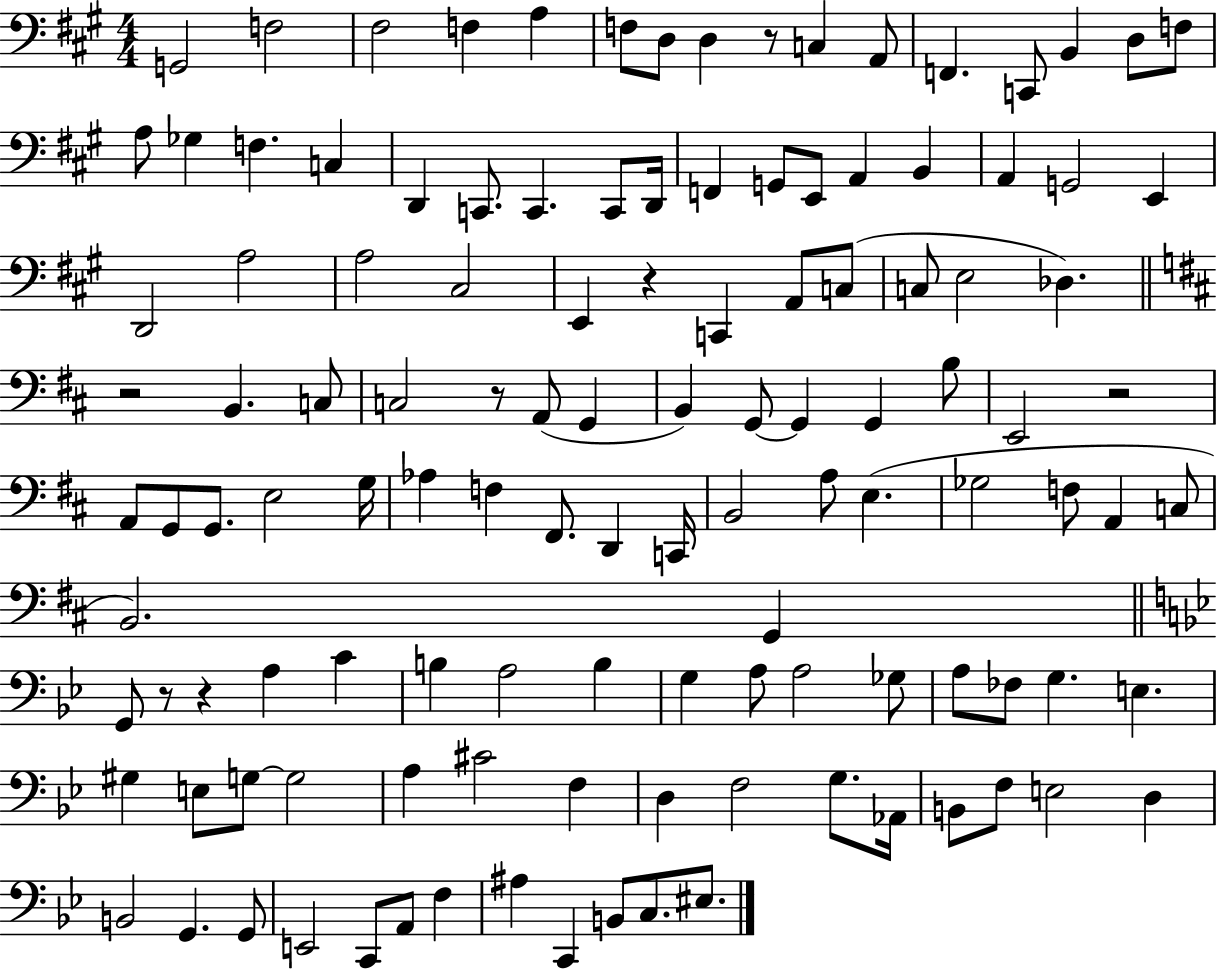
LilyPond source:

{
  \clef bass
  \numericTimeSignature
  \time 4/4
  \key a \major
  g,2 f2 | fis2 f4 a4 | f8 d8 d4 r8 c4 a,8 | f,4. c,8 b,4 d8 f8 | \break a8 ges4 f4. c4 | d,4 c,8. c,4. c,8 d,16 | f,4 g,8 e,8 a,4 b,4 | a,4 g,2 e,4 | \break d,2 a2 | a2 cis2 | e,4 r4 c,4 a,8 c8( | c8 e2 des4.) | \break \bar "||" \break \key d \major r2 b,4. c8 | c2 r8 a,8( g,4 | b,4) g,8~ g,4 g,4 b8 | e,2 r2 | \break a,8 g,8 g,8. e2 g16 | aes4 f4 fis,8. d,4 c,16 | b,2 a8 e4.( | ges2 f8 a,4 c8 | \break b,2.) g,4 | \bar "||" \break \key g \minor g,8 r8 r4 a4 c'4 | b4 a2 b4 | g4 a8 a2 ges8 | a8 fes8 g4. e4. | \break gis4 e8 g8~ g2 | a4 cis'2 f4 | d4 f2 g8. aes,16 | b,8 f8 e2 d4 | \break b,2 g,4. g,8 | e,2 c,8 a,8 f4 | ais4 c,4 b,8 c8. eis8. | \bar "|."
}